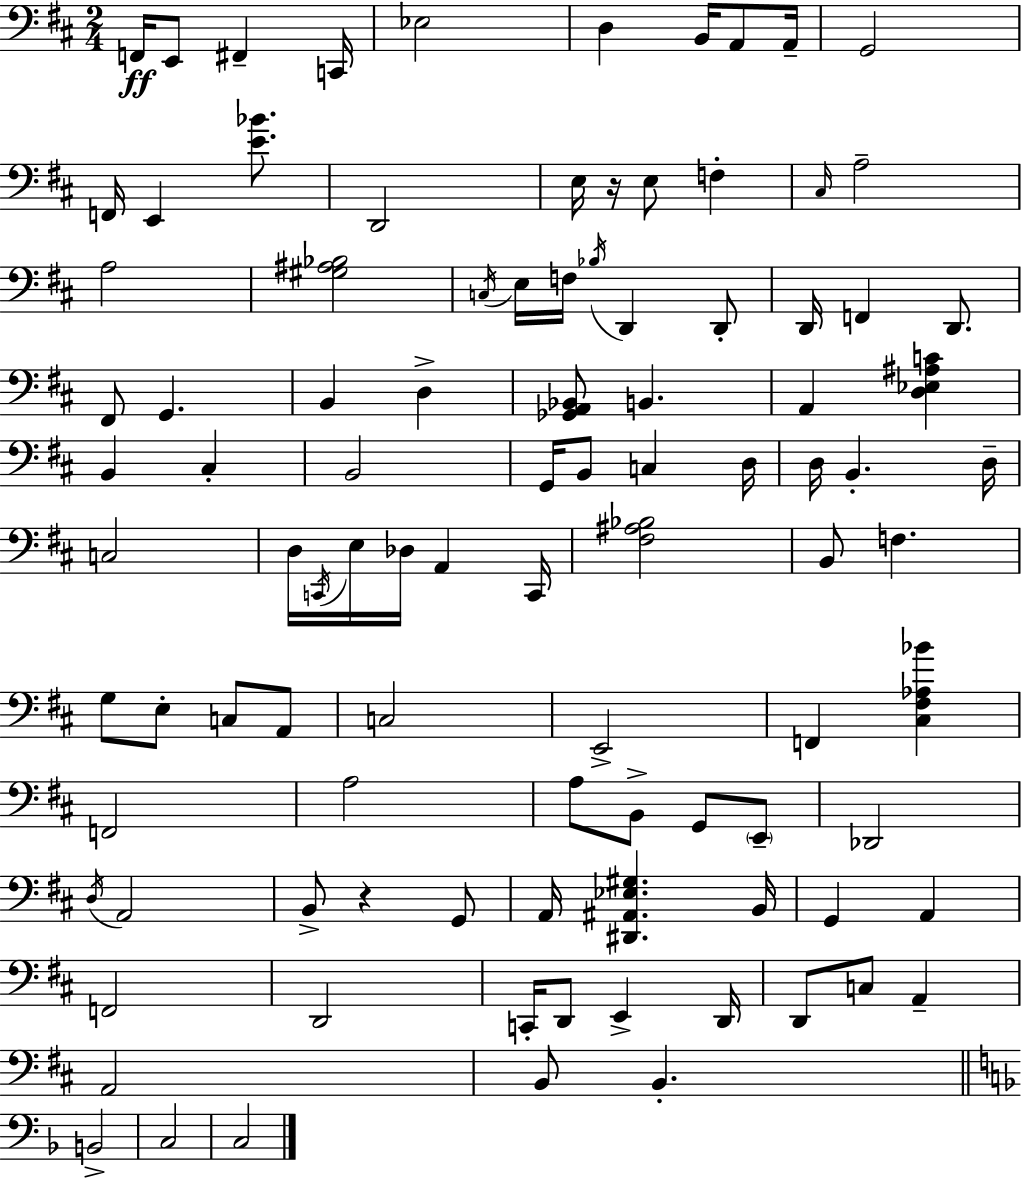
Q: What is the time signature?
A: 2/4